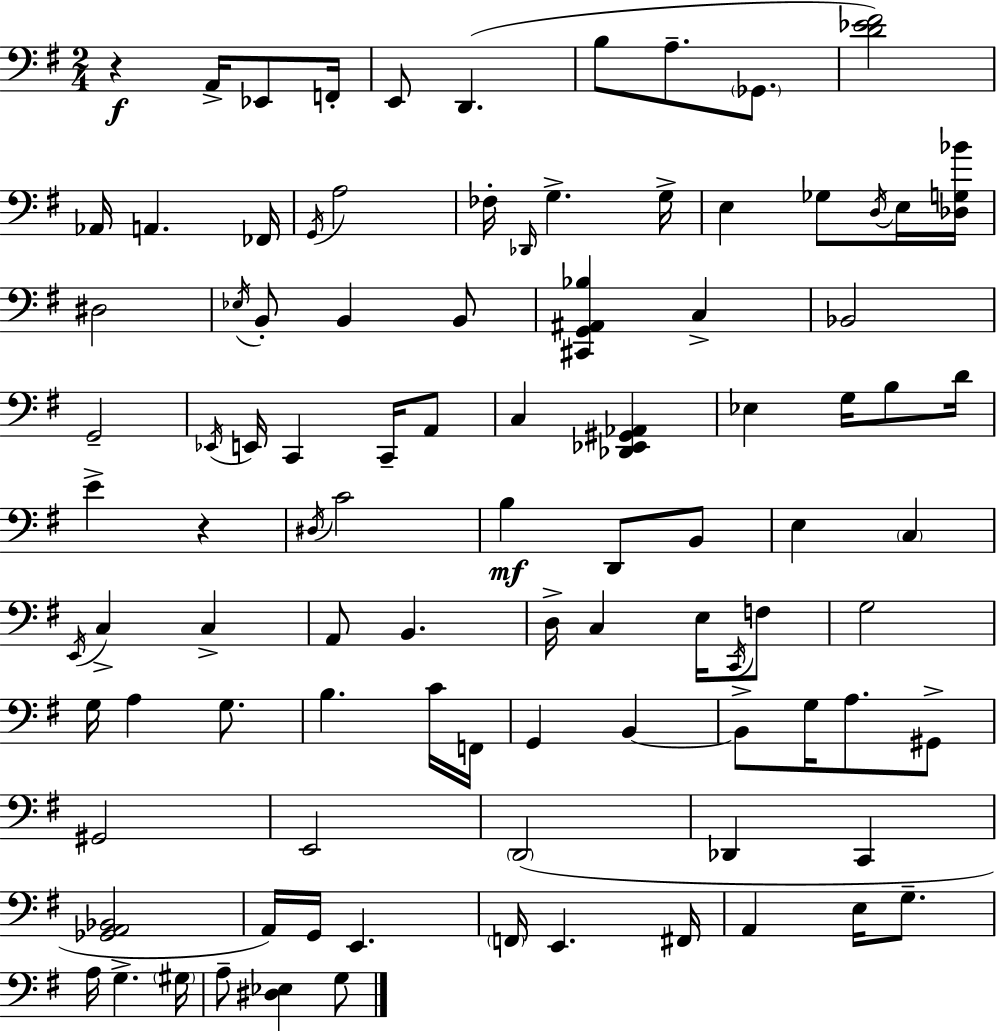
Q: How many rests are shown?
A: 2